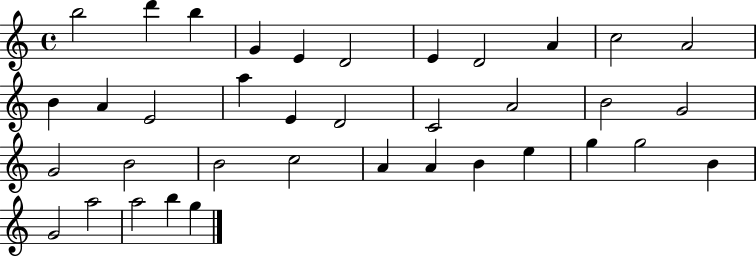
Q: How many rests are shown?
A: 0